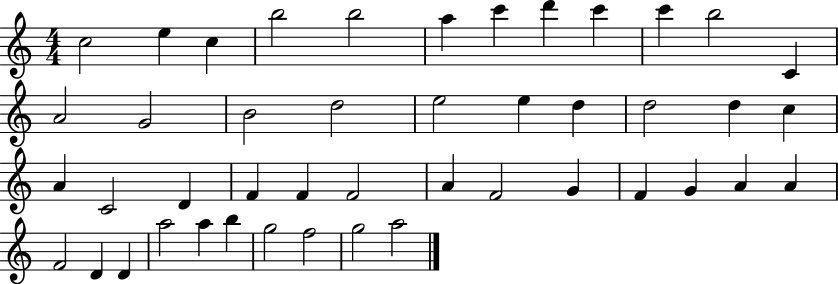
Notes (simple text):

C5/h E5/q C5/q B5/h B5/h A5/q C6/q D6/q C6/q C6/q B5/h C4/q A4/h G4/h B4/h D5/h E5/h E5/q D5/q D5/h D5/q C5/q A4/q C4/h D4/q F4/q F4/q F4/h A4/q F4/h G4/q F4/q G4/q A4/q A4/q F4/h D4/q D4/q A5/h A5/q B5/q G5/h F5/h G5/h A5/h